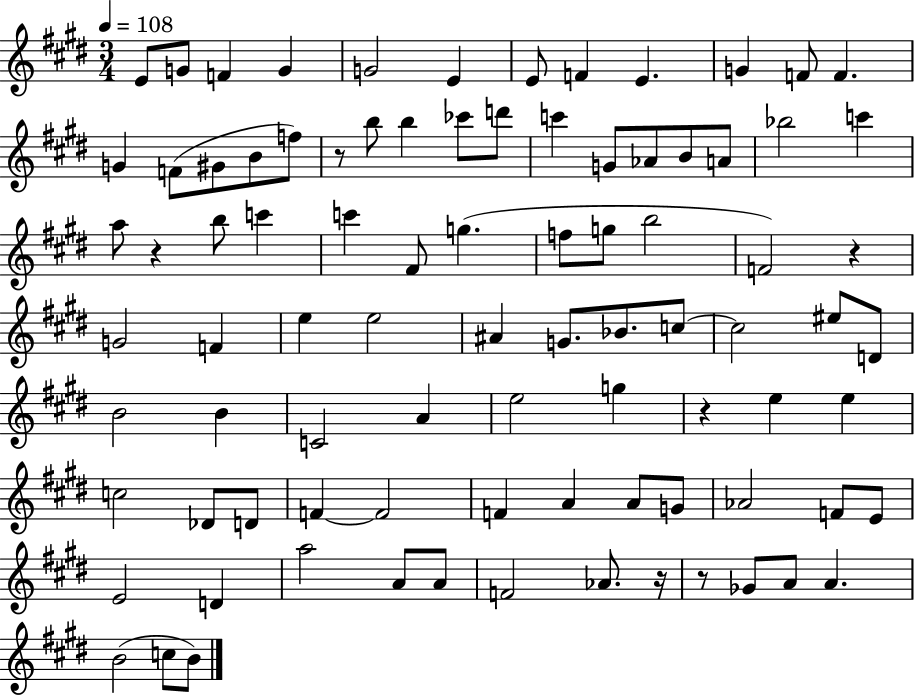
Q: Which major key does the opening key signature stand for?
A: E major